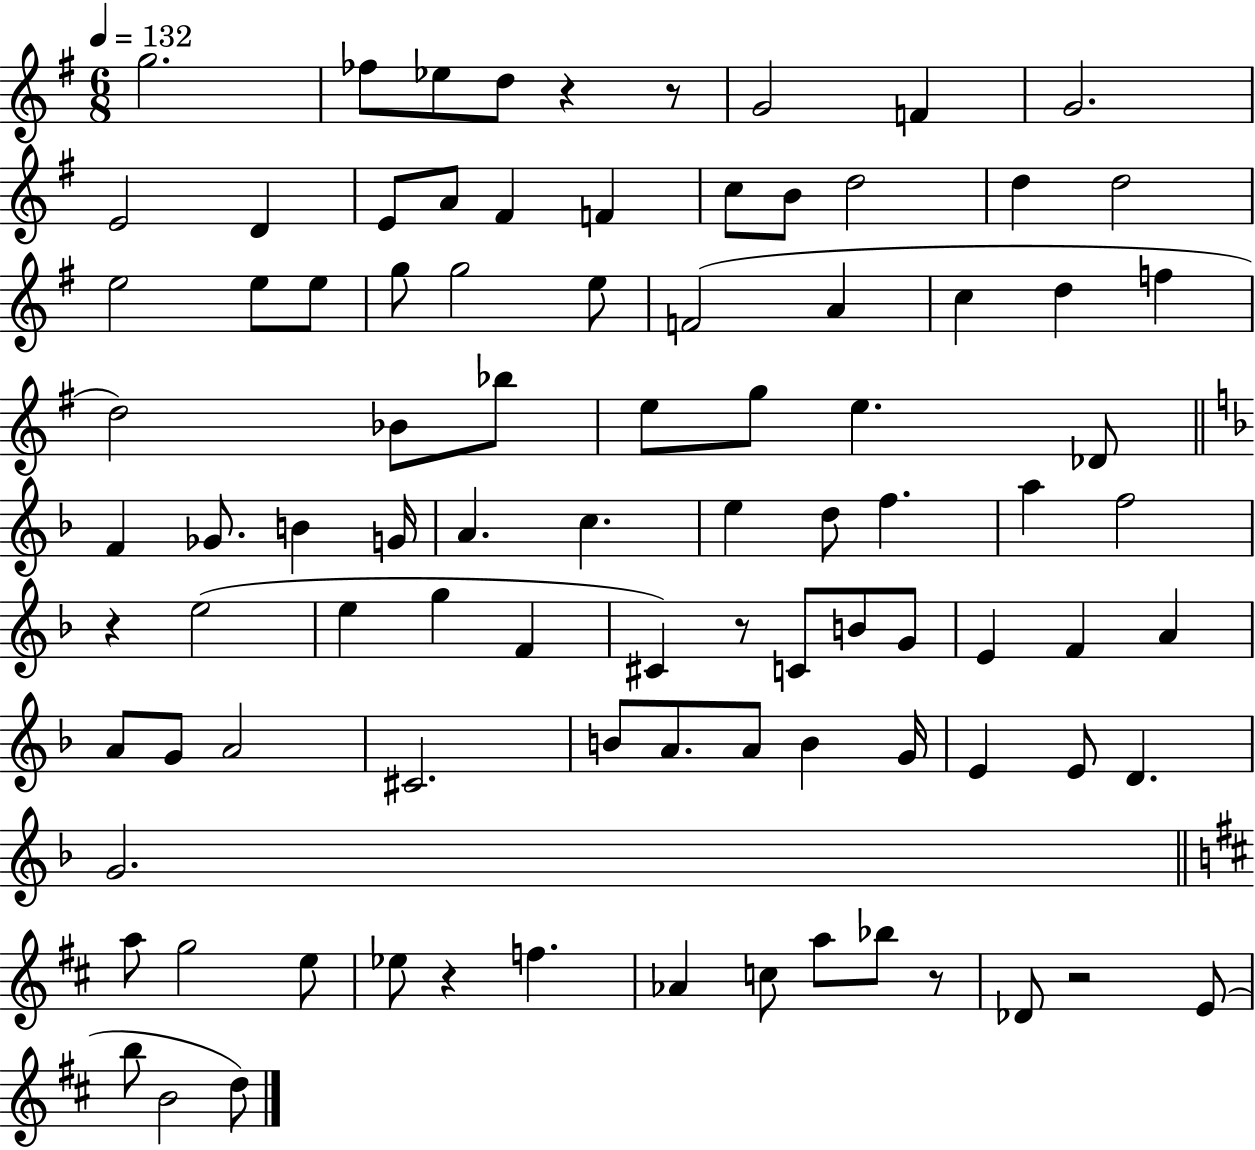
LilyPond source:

{
  \clef treble
  \numericTimeSignature
  \time 6/8
  \key g \major
  \tempo 4 = 132
  g''2. | fes''8 ees''8 d''8 r4 r8 | g'2 f'4 | g'2. | \break e'2 d'4 | e'8 a'8 fis'4 f'4 | c''8 b'8 d''2 | d''4 d''2 | \break e''2 e''8 e''8 | g''8 g''2 e''8 | f'2( a'4 | c''4 d''4 f''4 | \break d''2) bes'8 bes''8 | e''8 g''8 e''4. des'8 | \bar "||" \break \key d \minor f'4 ges'8. b'4 g'16 | a'4. c''4. | e''4 d''8 f''4. | a''4 f''2 | \break r4 e''2( | e''4 g''4 f'4 | cis'4) r8 c'8 b'8 g'8 | e'4 f'4 a'4 | \break a'8 g'8 a'2 | cis'2. | b'8 a'8. a'8 b'4 g'16 | e'4 e'8 d'4. | \break g'2. | \bar "||" \break \key d \major a''8 g''2 e''8 | ees''8 r4 f''4. | aes'4 c''8 a''8 bes''8 r8 | des'8 r2 e'8( | \break b''8 b'2 d''8) | \bar "|."
}